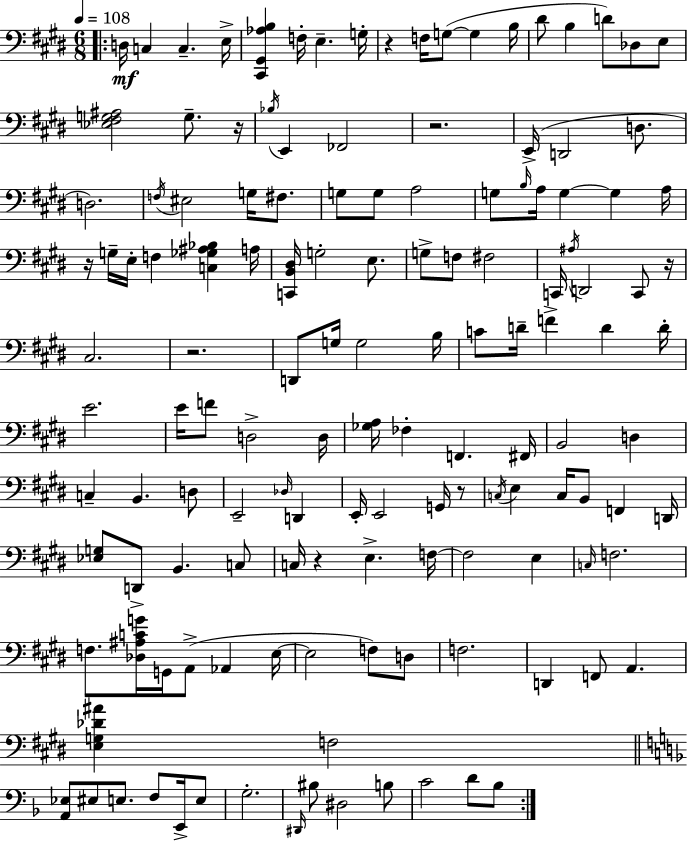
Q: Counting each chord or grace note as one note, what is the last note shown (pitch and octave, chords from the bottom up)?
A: Bb3